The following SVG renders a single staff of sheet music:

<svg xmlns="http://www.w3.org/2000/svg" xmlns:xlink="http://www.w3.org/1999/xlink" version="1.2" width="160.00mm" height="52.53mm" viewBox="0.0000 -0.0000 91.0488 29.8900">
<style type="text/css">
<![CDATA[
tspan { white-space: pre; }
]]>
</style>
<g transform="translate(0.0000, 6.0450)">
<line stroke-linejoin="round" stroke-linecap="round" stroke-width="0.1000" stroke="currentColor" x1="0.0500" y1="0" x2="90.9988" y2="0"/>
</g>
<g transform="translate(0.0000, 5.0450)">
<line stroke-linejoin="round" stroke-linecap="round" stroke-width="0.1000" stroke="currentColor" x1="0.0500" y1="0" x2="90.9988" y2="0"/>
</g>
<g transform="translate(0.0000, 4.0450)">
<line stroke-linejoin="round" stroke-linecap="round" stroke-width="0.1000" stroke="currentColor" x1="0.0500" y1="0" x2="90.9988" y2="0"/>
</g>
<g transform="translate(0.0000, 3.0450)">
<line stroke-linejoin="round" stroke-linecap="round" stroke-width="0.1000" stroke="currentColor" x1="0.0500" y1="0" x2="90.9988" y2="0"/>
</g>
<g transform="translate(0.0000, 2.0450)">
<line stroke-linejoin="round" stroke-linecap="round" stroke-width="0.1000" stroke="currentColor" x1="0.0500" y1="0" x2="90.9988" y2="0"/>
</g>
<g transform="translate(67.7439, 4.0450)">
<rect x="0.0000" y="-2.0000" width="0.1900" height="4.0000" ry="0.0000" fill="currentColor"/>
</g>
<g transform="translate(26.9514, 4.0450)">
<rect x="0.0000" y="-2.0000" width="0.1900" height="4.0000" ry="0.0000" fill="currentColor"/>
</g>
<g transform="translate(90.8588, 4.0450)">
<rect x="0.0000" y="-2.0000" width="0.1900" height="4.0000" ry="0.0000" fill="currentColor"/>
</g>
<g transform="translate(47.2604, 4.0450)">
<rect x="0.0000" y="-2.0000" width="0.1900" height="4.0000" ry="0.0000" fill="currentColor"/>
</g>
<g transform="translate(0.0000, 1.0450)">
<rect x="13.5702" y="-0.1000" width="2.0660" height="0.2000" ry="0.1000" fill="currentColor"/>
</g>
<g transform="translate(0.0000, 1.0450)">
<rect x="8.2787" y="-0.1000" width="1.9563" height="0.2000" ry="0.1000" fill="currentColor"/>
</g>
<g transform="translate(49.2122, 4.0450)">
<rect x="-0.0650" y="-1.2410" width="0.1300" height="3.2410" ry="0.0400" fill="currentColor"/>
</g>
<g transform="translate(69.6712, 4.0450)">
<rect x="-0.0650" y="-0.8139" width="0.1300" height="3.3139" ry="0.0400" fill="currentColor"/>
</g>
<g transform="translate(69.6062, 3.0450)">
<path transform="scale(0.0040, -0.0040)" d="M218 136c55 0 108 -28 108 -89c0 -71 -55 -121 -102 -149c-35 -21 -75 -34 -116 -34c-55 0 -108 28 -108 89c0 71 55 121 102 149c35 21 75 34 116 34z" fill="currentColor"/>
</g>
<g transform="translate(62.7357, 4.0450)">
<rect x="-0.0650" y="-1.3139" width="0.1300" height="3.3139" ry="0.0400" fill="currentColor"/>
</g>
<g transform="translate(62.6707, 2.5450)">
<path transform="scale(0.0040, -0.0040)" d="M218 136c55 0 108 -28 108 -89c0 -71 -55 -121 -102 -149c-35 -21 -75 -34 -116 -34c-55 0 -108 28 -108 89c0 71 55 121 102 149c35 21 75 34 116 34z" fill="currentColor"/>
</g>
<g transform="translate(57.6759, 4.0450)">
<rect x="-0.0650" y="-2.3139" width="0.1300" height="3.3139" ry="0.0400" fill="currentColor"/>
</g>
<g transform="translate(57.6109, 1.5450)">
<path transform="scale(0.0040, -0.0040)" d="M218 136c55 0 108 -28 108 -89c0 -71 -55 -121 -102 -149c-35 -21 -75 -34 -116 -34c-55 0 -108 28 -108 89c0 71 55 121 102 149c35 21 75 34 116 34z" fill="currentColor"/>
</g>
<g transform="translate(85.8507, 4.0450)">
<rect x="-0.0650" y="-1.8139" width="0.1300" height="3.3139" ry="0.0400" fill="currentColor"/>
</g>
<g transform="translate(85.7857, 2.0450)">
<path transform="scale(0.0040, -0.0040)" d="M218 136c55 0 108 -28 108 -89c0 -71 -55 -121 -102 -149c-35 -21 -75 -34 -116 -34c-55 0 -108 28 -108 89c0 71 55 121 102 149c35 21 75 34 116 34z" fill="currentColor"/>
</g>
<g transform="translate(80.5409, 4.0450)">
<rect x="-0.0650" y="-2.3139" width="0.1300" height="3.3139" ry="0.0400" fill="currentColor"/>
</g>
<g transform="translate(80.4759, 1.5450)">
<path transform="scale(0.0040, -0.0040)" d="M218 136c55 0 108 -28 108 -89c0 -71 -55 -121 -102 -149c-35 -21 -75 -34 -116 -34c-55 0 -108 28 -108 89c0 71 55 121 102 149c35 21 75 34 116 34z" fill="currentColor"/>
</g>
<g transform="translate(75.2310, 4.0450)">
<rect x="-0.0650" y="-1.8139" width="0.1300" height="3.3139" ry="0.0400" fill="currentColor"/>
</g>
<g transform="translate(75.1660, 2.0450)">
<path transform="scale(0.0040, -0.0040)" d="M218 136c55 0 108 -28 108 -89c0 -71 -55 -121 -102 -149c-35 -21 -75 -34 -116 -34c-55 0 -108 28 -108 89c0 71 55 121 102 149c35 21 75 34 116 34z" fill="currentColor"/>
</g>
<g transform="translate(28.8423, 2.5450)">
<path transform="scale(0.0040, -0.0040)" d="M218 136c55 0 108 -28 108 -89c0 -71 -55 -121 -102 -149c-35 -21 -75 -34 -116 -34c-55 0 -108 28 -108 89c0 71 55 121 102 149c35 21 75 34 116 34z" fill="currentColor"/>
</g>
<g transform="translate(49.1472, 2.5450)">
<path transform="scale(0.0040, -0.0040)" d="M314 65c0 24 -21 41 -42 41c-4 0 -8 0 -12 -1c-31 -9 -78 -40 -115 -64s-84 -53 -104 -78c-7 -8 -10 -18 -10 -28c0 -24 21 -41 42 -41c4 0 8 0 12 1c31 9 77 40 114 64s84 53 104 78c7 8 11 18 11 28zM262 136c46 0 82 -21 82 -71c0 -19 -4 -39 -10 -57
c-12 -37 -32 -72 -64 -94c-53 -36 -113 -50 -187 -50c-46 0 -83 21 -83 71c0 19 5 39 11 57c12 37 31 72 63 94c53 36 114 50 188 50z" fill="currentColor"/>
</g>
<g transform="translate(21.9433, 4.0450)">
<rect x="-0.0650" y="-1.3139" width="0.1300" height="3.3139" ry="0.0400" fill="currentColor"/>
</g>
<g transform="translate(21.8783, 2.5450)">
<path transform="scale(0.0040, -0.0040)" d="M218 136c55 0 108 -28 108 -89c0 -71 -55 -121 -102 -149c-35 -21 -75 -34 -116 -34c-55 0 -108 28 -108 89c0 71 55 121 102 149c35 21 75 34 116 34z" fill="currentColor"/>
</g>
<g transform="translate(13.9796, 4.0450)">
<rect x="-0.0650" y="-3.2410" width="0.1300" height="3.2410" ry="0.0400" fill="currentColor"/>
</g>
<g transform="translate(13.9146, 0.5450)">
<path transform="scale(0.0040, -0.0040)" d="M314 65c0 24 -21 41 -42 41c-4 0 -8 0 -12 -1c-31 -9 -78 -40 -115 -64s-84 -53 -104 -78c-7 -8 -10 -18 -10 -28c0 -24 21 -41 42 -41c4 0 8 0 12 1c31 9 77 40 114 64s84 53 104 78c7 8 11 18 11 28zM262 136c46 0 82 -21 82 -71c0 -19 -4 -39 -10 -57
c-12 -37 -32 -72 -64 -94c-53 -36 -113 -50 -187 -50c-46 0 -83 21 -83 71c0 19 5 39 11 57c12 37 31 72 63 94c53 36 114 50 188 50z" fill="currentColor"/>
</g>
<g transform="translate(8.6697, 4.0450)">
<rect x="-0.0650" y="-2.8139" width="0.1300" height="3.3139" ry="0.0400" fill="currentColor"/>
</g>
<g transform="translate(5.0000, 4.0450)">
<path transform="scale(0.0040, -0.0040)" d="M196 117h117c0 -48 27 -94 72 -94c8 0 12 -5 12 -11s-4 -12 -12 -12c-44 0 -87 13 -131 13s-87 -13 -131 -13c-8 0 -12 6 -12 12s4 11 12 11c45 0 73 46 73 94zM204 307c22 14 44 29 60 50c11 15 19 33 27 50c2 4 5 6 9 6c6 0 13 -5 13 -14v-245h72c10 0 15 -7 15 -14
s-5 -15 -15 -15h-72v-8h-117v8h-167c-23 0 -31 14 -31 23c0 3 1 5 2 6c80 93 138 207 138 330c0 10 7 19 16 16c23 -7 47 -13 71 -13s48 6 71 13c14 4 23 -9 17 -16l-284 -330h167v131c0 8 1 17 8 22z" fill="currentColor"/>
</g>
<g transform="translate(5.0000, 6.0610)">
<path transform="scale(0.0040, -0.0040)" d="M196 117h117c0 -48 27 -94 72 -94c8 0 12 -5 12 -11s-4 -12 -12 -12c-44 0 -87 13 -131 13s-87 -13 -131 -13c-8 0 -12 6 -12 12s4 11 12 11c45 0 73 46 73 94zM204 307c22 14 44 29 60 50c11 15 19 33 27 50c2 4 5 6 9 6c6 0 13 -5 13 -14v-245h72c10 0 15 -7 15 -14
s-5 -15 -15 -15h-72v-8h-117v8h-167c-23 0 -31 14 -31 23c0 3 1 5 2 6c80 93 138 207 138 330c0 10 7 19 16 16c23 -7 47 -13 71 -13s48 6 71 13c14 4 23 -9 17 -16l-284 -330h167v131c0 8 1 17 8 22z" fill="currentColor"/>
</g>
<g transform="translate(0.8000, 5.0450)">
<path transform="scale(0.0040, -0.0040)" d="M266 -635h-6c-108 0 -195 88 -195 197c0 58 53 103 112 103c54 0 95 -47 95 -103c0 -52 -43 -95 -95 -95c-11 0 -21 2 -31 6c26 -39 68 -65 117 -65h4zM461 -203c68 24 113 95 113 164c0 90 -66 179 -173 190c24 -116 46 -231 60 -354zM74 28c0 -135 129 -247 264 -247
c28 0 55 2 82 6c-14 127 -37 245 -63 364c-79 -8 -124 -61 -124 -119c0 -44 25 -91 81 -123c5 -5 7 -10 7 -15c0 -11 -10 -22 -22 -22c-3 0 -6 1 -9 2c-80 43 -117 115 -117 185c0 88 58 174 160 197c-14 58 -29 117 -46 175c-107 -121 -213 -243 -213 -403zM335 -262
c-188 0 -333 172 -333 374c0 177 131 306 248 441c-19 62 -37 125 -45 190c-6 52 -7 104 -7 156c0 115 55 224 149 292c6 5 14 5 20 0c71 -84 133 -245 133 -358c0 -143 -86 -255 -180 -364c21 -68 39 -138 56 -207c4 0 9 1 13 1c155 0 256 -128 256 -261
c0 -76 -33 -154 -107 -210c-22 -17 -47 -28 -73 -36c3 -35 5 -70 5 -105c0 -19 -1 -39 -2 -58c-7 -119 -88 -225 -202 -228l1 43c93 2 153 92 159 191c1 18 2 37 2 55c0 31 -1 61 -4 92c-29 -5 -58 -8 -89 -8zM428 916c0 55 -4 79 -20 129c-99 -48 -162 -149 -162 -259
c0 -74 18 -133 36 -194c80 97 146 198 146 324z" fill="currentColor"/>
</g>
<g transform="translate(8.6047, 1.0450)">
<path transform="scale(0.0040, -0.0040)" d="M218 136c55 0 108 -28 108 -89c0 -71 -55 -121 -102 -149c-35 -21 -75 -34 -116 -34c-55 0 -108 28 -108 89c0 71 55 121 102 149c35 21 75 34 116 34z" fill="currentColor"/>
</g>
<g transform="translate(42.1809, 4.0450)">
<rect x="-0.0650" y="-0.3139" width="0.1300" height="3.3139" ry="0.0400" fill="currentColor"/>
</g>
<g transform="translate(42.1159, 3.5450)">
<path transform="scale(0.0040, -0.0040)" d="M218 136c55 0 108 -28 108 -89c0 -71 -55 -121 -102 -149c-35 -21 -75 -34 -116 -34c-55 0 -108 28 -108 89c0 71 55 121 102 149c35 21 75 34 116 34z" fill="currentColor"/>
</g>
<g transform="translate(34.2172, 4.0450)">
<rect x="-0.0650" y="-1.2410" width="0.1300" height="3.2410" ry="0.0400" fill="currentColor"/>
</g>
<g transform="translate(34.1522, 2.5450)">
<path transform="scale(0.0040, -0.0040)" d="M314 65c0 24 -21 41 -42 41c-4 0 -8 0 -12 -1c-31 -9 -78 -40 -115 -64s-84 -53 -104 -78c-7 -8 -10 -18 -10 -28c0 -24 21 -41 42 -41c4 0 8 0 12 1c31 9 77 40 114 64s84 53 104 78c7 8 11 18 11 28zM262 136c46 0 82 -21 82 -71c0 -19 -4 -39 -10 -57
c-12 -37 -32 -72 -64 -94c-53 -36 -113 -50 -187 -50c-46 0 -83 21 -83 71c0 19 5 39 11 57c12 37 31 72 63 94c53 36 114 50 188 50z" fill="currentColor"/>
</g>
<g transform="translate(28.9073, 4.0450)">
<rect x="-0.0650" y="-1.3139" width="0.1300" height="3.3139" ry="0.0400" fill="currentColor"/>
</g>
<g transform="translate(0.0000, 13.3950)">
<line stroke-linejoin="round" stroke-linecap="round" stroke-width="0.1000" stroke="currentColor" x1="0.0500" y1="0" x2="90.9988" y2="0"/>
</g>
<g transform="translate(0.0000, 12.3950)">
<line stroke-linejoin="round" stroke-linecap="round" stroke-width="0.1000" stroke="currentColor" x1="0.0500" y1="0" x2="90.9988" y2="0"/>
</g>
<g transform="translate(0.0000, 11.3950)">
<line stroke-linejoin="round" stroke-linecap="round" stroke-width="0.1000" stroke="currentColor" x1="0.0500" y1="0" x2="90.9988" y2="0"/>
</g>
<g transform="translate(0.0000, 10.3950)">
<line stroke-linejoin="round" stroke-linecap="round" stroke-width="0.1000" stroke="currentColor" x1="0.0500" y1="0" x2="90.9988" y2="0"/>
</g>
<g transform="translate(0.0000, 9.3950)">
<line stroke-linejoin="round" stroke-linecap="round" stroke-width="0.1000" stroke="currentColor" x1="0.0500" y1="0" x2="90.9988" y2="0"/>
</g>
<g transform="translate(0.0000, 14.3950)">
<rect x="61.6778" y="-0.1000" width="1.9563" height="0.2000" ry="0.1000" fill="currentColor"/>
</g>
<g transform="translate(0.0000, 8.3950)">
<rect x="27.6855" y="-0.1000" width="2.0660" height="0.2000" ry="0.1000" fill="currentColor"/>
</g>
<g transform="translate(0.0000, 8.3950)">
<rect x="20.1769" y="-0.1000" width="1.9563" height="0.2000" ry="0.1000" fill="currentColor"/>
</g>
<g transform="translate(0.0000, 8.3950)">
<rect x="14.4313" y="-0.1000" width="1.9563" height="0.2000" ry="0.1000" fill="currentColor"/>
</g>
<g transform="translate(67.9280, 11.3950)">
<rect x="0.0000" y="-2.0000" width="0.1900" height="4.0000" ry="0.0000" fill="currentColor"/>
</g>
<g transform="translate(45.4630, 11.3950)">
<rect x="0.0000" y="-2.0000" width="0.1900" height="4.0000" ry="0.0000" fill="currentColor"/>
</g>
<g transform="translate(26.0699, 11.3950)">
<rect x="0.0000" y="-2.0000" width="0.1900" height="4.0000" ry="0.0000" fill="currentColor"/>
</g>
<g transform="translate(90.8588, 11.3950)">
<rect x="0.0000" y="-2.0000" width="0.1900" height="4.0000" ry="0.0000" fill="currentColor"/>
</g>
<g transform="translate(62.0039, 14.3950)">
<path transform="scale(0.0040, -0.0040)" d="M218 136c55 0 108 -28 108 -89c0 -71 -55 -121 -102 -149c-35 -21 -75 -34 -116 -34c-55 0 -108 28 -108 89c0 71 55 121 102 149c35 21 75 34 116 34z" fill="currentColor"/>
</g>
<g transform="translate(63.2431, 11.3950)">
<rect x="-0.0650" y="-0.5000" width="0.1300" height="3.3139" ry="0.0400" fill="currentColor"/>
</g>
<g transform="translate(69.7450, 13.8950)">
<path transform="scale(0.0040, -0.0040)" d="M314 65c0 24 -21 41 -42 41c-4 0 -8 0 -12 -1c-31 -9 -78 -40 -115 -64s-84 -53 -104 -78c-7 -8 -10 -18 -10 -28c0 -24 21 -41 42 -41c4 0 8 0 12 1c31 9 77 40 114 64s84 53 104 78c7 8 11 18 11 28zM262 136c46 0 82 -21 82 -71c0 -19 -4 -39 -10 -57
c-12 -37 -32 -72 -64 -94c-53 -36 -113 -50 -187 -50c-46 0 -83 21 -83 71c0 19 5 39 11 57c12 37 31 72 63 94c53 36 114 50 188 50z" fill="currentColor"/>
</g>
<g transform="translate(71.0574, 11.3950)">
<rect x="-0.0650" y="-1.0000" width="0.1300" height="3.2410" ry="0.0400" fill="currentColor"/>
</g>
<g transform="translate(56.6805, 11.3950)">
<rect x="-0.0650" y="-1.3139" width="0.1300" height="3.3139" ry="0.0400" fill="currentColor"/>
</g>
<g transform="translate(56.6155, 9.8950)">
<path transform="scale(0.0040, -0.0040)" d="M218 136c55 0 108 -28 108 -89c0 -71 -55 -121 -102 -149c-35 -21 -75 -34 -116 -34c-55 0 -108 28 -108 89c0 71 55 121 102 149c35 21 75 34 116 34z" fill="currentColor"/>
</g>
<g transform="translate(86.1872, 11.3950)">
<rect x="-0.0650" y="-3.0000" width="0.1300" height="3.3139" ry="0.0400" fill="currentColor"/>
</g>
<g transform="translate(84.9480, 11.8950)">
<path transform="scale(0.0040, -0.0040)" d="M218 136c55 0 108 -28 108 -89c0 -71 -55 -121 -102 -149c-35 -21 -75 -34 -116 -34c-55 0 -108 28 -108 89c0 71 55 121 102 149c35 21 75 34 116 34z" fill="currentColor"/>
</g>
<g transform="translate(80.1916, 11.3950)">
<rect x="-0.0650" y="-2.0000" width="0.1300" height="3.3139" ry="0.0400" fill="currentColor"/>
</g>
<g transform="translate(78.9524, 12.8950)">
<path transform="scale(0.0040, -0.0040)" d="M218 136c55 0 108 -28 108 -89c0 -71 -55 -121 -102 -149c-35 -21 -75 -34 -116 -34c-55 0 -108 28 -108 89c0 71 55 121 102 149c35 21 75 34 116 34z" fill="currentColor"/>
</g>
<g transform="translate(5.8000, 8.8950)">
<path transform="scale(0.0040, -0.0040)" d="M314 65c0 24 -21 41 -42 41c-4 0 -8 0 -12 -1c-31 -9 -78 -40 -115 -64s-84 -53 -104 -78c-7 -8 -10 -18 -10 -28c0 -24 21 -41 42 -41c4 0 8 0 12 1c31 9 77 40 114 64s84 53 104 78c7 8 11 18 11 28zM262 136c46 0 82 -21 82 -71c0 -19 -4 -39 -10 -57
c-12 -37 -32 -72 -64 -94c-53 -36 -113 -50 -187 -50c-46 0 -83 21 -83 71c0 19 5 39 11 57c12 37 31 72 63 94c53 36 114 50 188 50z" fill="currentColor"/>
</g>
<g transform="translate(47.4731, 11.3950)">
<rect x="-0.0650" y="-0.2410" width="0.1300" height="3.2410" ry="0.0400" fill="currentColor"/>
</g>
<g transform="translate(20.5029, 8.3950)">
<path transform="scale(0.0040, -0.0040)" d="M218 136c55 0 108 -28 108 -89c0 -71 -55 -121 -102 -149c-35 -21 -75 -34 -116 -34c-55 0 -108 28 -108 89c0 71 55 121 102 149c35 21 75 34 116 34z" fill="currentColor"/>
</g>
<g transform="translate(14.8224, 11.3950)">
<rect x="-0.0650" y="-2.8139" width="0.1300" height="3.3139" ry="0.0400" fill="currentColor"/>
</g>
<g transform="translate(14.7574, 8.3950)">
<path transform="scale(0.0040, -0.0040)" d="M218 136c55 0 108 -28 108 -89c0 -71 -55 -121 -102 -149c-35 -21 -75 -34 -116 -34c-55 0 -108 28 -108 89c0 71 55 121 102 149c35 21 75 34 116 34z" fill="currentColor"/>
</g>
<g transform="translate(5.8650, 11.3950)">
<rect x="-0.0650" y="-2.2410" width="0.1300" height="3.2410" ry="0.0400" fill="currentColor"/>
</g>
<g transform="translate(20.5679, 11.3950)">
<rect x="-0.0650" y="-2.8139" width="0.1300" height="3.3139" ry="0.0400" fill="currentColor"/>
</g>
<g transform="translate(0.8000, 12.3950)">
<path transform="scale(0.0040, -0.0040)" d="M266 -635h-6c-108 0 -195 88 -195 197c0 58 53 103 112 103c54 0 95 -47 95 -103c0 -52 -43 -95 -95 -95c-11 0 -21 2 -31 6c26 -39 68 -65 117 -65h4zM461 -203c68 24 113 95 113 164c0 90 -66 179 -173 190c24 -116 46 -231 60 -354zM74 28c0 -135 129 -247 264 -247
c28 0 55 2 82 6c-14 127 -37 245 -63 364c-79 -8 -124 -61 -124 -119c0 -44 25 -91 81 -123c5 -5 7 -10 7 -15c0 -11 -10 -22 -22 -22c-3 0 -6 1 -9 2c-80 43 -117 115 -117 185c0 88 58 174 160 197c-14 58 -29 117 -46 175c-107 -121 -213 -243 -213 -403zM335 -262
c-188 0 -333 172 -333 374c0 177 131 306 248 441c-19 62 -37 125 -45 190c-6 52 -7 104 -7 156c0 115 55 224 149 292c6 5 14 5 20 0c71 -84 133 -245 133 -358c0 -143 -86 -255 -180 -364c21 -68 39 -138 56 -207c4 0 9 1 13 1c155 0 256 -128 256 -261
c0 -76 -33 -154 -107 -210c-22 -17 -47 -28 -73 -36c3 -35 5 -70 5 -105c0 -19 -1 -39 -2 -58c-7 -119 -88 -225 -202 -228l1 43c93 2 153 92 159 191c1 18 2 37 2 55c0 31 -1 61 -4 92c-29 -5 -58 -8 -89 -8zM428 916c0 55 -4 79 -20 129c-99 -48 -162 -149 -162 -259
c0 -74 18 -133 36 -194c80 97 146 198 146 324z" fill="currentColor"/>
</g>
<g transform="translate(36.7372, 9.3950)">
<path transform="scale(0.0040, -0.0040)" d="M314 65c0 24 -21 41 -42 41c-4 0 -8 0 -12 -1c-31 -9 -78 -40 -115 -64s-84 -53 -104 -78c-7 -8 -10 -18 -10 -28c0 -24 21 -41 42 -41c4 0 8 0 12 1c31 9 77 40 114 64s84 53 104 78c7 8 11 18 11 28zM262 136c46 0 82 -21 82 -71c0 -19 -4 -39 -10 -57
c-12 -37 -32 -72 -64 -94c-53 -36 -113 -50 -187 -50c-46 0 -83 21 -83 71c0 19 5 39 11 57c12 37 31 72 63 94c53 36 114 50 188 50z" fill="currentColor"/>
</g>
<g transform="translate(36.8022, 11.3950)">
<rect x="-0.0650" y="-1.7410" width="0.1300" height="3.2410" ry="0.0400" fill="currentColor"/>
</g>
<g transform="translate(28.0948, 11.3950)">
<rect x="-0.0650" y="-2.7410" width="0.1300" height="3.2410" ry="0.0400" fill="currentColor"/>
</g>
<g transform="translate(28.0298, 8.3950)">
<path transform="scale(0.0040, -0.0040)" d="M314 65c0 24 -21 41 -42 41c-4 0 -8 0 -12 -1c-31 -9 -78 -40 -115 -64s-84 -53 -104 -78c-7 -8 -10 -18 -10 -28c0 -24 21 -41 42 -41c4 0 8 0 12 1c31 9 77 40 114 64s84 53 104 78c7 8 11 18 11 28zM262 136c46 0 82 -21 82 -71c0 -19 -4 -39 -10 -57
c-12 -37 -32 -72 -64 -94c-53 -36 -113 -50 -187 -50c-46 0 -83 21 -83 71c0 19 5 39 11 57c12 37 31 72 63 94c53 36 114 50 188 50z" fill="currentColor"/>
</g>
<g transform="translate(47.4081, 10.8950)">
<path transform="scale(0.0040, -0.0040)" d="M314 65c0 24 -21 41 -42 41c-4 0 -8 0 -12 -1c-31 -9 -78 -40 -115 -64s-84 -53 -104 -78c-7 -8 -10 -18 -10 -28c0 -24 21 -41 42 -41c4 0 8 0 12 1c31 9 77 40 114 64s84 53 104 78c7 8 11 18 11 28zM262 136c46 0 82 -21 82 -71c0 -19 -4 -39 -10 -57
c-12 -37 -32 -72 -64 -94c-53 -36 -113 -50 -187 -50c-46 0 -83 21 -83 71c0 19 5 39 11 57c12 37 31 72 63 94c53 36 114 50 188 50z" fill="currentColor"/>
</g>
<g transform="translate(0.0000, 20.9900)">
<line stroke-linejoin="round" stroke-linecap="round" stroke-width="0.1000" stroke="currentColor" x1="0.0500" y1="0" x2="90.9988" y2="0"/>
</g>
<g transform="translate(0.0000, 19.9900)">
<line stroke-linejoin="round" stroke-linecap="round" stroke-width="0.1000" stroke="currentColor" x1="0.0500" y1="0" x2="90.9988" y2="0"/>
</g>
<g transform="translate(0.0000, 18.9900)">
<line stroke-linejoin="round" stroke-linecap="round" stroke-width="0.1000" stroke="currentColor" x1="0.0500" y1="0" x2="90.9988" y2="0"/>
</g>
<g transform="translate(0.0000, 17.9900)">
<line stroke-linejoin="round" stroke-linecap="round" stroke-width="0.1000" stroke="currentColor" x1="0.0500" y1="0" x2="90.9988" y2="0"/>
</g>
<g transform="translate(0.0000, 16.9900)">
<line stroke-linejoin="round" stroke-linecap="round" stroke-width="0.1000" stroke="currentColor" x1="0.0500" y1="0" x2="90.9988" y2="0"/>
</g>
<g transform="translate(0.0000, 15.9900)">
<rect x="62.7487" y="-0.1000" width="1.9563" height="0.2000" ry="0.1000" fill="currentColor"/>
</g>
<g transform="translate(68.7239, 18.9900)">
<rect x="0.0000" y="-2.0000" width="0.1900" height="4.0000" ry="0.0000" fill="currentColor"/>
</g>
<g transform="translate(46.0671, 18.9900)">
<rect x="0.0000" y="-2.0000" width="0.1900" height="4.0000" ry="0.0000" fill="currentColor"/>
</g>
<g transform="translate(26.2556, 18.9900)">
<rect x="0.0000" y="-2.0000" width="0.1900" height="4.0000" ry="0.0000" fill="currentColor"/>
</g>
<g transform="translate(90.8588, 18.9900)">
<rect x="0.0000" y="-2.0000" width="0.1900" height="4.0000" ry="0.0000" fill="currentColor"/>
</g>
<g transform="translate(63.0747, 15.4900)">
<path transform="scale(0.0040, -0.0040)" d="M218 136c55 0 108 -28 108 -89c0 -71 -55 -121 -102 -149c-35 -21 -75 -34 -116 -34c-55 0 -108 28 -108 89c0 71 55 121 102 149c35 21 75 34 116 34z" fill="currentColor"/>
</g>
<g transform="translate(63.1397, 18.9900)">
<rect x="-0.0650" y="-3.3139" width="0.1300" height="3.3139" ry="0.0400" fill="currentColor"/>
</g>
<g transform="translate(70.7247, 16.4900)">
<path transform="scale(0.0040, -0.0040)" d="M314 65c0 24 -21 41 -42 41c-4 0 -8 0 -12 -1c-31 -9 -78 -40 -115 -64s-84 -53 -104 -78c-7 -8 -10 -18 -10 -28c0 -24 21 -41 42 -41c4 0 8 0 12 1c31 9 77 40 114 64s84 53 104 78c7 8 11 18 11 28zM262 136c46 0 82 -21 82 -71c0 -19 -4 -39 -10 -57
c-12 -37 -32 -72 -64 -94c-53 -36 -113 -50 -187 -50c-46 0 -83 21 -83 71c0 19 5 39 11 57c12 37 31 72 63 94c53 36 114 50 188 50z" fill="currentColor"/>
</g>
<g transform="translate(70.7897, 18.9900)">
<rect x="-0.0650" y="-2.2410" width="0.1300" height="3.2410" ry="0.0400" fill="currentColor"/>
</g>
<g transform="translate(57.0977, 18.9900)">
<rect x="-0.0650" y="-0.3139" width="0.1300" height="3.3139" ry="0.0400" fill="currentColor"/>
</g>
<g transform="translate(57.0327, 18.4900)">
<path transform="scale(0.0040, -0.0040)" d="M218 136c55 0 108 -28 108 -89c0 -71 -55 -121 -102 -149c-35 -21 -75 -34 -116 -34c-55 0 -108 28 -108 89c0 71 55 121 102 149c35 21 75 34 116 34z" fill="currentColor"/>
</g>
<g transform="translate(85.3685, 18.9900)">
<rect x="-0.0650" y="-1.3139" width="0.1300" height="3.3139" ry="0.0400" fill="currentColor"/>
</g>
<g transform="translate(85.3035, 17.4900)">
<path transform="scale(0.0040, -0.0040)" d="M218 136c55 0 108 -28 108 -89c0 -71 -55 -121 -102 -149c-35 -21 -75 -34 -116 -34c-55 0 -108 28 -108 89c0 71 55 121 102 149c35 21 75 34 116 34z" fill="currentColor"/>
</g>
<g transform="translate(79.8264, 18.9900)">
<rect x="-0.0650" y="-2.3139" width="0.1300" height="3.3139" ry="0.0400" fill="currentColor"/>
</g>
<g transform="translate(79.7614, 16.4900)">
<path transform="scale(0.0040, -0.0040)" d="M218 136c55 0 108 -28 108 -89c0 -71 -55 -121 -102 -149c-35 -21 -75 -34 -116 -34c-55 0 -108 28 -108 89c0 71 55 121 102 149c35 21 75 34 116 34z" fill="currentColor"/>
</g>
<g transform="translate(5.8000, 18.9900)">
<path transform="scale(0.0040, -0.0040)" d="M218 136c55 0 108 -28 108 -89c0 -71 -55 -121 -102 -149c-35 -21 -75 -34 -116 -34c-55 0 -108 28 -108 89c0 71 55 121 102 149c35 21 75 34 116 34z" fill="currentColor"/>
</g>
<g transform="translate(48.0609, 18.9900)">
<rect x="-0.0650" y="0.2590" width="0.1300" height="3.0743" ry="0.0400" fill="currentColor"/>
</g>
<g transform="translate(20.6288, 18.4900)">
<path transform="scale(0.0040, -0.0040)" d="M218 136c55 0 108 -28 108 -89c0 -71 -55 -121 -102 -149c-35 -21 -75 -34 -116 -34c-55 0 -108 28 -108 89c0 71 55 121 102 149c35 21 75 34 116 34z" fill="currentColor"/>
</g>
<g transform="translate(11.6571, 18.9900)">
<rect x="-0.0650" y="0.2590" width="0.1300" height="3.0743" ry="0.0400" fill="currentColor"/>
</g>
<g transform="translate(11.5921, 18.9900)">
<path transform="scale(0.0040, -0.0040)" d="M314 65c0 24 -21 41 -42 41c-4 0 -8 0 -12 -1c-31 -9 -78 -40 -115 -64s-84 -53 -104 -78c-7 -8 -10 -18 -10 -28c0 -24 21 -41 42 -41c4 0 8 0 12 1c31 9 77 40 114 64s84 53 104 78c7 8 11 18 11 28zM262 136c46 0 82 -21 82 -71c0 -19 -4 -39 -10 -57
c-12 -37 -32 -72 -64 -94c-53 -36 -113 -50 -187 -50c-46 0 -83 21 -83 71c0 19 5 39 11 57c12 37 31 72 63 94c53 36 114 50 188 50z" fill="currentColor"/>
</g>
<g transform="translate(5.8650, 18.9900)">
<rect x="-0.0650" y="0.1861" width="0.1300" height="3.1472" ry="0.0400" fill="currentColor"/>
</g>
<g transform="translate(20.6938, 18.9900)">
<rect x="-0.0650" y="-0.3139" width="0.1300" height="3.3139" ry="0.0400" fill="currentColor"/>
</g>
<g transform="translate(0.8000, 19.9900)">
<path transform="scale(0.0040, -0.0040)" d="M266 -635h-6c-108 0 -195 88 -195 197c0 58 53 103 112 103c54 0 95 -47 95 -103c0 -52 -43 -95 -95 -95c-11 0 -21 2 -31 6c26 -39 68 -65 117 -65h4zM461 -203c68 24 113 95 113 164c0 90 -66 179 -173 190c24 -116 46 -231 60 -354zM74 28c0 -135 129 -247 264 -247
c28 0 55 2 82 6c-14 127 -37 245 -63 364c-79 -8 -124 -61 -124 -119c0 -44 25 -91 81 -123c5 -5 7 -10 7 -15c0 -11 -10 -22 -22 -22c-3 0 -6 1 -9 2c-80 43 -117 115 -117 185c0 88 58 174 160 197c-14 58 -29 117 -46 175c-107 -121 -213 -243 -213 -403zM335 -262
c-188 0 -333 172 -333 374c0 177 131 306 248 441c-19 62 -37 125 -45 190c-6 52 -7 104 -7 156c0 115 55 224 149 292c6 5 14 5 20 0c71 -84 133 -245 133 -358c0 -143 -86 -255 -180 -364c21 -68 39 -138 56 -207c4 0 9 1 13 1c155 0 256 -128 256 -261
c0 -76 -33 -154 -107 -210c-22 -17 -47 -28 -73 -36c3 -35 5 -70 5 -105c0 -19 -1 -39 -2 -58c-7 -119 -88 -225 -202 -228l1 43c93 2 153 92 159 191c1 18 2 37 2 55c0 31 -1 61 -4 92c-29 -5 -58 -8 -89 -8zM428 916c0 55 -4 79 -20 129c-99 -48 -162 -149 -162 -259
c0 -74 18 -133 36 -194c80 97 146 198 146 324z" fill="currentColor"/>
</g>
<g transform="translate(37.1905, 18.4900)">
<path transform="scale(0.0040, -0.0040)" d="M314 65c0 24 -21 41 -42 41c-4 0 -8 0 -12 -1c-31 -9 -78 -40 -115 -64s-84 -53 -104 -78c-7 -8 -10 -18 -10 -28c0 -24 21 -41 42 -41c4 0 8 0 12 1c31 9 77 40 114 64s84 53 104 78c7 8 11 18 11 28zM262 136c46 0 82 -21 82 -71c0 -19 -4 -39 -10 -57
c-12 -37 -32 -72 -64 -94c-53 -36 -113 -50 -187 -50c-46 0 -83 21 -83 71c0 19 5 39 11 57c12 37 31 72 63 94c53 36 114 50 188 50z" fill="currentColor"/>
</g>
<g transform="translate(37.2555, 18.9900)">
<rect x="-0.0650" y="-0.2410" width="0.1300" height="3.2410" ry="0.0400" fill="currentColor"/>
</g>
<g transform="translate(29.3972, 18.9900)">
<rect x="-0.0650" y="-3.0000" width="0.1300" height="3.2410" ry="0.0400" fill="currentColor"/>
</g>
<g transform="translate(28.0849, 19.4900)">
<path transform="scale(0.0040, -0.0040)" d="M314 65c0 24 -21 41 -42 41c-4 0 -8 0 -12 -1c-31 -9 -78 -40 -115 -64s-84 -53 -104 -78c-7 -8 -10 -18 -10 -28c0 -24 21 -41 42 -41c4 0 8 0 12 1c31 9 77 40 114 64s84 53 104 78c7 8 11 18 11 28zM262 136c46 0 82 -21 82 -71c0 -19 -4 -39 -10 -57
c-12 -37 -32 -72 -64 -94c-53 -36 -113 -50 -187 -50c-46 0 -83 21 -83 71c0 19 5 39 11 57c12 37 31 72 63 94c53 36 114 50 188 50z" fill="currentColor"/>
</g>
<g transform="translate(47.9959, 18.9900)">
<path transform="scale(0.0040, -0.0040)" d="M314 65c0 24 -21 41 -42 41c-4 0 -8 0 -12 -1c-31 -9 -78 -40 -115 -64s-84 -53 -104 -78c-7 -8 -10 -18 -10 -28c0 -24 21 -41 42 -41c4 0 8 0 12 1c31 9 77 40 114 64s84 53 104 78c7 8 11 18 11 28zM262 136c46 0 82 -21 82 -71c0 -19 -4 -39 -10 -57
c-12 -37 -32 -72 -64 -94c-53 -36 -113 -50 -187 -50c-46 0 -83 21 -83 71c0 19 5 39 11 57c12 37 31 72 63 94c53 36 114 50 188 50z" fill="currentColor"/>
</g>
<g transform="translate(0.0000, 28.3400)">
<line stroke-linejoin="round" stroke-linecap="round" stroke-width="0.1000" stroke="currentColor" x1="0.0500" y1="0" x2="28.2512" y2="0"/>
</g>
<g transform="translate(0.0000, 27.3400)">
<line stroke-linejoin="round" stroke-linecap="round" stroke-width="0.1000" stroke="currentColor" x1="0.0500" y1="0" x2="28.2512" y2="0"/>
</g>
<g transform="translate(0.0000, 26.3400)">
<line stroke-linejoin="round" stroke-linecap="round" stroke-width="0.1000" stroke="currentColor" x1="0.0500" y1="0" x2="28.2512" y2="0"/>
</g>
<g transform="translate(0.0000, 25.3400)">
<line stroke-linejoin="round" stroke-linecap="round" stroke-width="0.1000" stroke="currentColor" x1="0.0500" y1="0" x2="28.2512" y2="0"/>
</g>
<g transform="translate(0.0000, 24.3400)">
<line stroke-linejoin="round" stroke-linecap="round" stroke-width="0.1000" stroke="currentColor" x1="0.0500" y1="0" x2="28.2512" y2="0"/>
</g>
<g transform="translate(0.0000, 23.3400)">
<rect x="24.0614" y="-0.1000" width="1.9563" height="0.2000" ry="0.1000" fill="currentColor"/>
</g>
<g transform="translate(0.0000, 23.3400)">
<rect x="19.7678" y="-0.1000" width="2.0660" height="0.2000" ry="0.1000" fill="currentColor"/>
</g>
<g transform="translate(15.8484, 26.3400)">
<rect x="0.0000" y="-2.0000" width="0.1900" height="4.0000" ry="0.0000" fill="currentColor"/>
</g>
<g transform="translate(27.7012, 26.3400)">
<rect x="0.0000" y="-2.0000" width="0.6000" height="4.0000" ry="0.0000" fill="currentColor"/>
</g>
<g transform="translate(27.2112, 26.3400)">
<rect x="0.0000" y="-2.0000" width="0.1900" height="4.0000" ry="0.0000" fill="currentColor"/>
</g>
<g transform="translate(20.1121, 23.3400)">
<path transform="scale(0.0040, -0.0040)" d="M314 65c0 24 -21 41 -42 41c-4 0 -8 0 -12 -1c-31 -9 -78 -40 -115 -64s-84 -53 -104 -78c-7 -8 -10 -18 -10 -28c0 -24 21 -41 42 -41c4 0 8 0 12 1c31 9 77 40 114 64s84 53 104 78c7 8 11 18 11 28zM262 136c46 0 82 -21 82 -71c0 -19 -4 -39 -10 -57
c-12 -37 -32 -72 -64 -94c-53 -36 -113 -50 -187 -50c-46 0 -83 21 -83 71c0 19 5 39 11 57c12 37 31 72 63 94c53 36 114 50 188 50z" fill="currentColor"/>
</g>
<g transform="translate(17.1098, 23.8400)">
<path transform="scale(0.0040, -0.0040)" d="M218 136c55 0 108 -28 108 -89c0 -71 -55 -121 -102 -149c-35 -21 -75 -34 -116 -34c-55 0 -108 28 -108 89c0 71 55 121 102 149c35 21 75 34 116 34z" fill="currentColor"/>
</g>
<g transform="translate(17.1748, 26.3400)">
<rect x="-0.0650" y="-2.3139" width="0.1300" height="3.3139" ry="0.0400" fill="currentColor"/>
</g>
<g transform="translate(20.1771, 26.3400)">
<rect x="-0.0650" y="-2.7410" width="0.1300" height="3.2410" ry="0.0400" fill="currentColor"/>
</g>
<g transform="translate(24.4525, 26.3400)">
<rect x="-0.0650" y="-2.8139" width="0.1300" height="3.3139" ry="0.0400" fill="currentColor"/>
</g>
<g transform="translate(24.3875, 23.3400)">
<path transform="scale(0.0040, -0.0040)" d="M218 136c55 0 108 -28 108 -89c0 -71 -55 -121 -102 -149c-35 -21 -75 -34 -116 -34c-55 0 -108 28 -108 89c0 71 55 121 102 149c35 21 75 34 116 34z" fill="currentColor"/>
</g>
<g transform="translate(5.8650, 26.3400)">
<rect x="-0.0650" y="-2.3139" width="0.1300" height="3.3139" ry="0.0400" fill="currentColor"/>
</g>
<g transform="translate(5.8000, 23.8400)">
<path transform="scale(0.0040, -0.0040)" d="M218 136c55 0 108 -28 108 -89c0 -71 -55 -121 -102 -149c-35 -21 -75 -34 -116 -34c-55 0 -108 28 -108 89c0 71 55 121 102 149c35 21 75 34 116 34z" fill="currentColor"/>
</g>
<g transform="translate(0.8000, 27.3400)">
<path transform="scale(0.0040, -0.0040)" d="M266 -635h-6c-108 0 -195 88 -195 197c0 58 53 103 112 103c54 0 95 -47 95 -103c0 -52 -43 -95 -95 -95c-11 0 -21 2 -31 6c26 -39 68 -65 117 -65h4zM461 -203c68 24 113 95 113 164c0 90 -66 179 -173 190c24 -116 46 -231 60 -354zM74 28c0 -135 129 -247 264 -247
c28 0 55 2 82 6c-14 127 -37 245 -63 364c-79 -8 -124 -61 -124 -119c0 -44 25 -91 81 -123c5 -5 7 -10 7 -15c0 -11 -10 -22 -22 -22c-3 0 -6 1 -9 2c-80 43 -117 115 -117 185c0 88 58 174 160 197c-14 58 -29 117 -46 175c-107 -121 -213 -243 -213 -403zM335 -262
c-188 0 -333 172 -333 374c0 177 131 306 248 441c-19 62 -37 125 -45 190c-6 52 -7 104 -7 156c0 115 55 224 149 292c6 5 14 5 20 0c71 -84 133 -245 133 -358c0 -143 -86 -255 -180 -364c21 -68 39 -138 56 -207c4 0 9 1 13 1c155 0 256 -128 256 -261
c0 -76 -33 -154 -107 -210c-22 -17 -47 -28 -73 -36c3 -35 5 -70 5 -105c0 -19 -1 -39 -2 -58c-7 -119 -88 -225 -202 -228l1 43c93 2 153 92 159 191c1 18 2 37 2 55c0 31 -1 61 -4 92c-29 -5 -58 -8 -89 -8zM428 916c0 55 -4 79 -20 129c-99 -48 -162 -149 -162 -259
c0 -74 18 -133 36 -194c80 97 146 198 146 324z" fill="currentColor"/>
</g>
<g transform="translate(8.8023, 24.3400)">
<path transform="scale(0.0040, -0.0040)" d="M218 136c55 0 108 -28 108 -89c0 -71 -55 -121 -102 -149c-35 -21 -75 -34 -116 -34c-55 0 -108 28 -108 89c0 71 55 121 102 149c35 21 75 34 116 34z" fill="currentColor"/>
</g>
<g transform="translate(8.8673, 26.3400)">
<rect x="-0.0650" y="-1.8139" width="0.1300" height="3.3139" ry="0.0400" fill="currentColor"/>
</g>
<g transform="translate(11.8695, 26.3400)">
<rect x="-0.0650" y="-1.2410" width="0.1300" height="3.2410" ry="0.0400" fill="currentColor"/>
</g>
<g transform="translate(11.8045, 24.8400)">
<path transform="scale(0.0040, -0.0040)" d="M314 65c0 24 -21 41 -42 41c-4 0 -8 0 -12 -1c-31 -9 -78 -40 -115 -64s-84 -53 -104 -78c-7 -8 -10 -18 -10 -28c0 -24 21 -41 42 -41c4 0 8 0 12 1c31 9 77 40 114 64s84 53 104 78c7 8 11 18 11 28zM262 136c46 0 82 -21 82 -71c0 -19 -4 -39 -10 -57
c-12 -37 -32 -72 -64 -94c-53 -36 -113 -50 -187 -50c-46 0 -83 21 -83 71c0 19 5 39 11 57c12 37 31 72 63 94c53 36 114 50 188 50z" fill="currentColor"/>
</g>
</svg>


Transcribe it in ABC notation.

X:1
T:
M:4/4
L:1/8
K:C
a2 b4 e2 | e2 e4 c2 | e4 g2 e2 | d2 f2 g2 f2 |
g4 a2 a2 | a4 f4 | c4 e2 C2 | D4 F2 A2 |
B2 B4 c2 | A4 c4 | B4 c2 b2 | g4 g2 e2 |
g2 f2 e4 | g2 a4 a2 |]